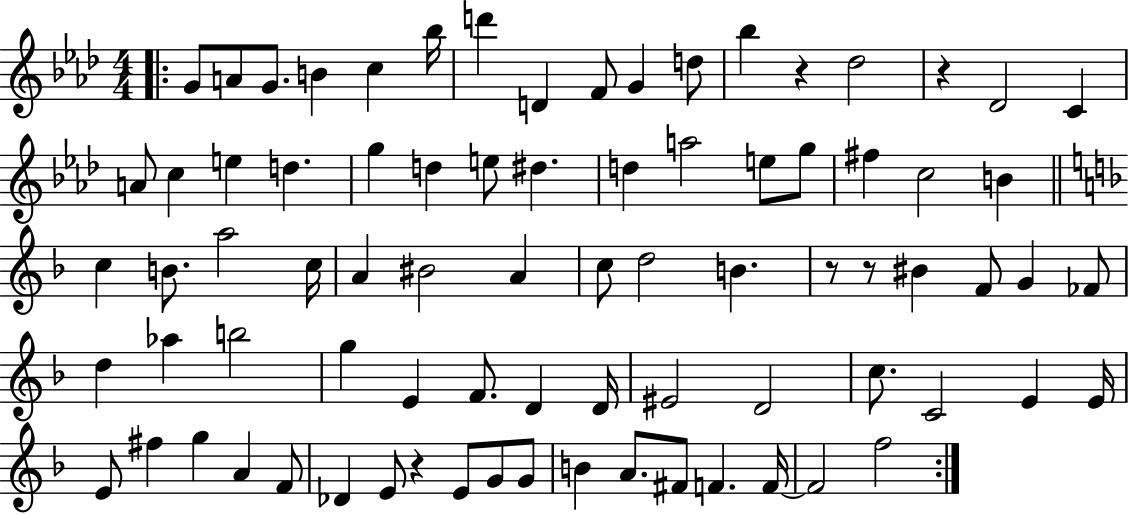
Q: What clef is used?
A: treble